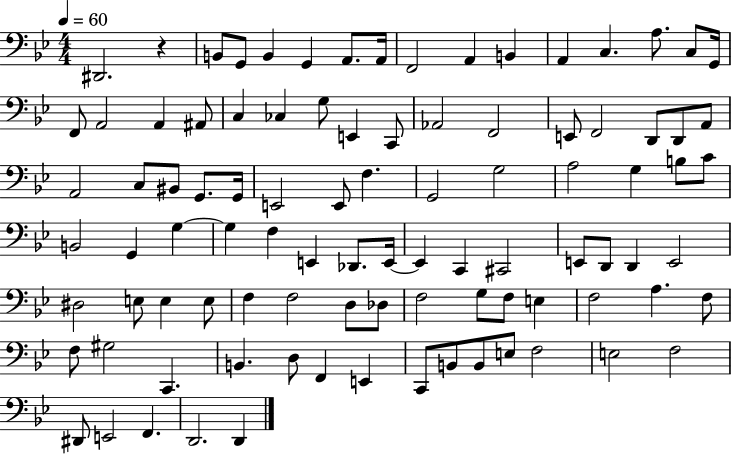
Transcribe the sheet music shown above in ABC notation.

X:1
T:
M:4/4
L:1/8
Q:1/4=60
K:Bb clef=bass
^D,,6 z2 | =B,, G,, =B,,2 G,,2 A,,3/2 A,,/2 | F,,4 A,,2 =B,,2 | A,,2 C,3 A,3/2 C, G,,/2 |
F,, A,,4 A,,2 ^A,, | C,2 _C,2 G, =E,,2 =C,, | _A,,4 F,,4 | =E,, F,,4 D,, D,, A,, |
A,,4 C, ^B,, G,,3/2 G,,/2 | =E,,4 =E,, F,3 | G,,4 G,4 | A,4 G,2 =B, C |
=B,,4 G,,2 G,2- | G,2 F,2 =E,,2 _D,,3/2 =E,,/2- | =E,,2 C,,2 ^C,,4 | =E,, D,, D,,2 =E,,4 |
^D,4 =E, =E,2 =E, | F,2 F,4 D, _D, | F,4 G, F, =E,2 | F,4 A,3 F, |
F, ^G,4 C,,3 | =B,,3 D, F,,2 =E,,2 | C,, =B,, =B,, =E, F,4 | =E,4 F,4 |
^D,, =E,,4 F,,3 | D,,6 D,,2 |]